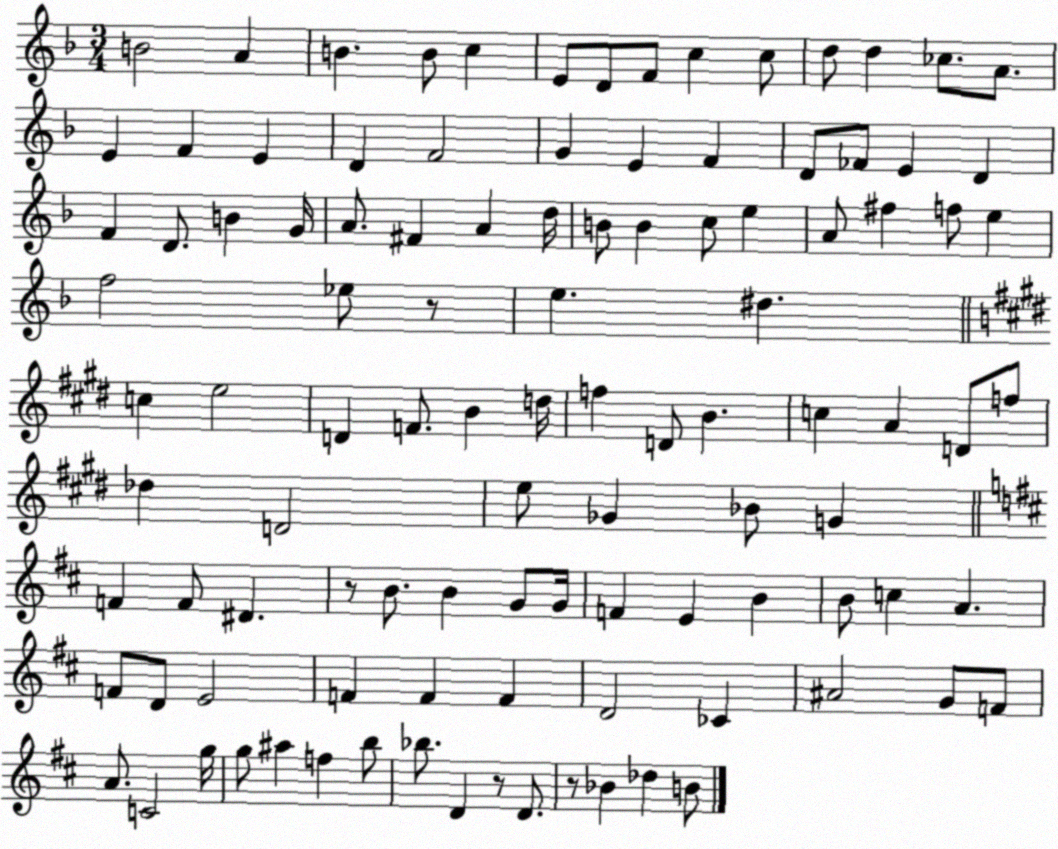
X:1
T:
M:3/4
L:1/8
K:F
=B4 A2 | =B3 =B c2 | E D F c2 c | d d2 _c3/2 A3/2 |
E2 F2 E2 | D2 F4 | G2 E2 F2 | D _F E2 D2 |
F2 D3/2 =B2 G/2 | A3/2 ^F2 A2 d/2 | =B =B2 c e2 | A ^f2 =f e2 |
f4 _e z | e3 ^d3 ||
K:E
=c2 e4 | =D2 =F3/2 B2 =d/2 | =f2 =D B3 | =c2 A2 =D =f |
_d2 =D4 | e _G2 _B =G2 ||
K:Bm
=F2 =F ^D3 | z B3/2 B2 G G/2 | =F2 E2 B2 | B =c2 A3 |
=F D E4 | =F2 =F2 =F2 | D4 _C2 | ^A4 G =F |
A3/2 =C4 g/2 | g ^a2 =f2 b | _b3/2 D2 z D3/2 | z _B2 _d2 =B |]